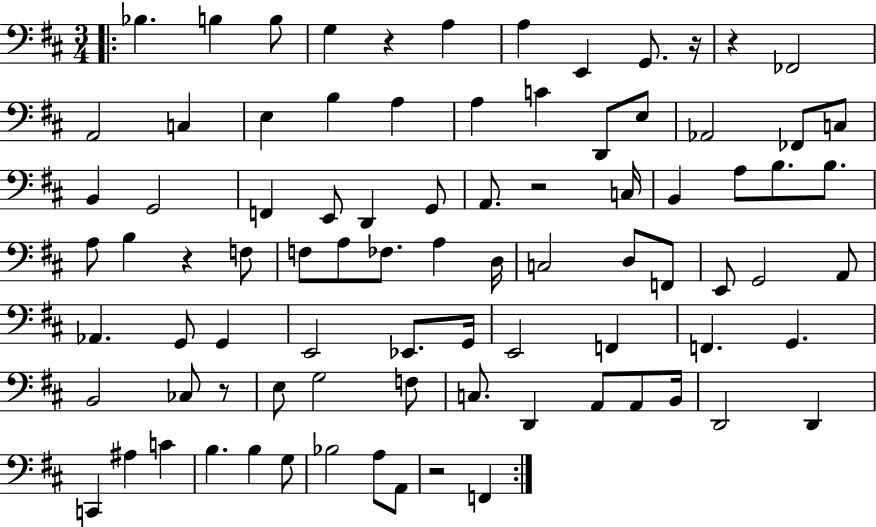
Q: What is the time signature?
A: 3/4